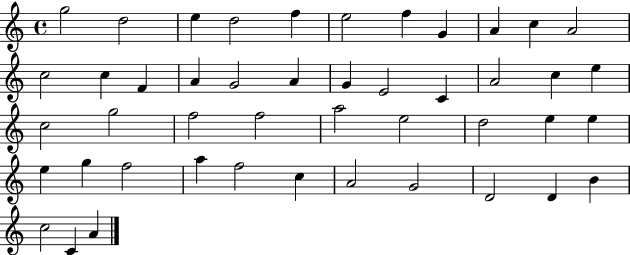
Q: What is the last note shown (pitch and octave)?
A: A4